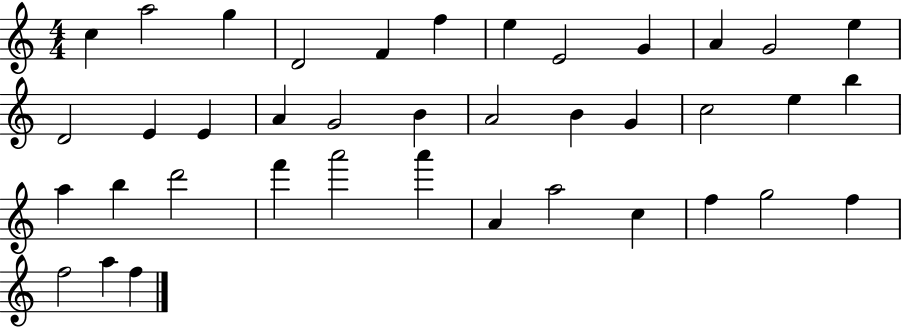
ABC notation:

X:1
T:
M:4/4
L:1/8
K:C
c2 a4 g2 | D4 F2 f2 | e2 E4 G2 | A2 G4 e2 |
D4 E2 E2 | A2 G4 B2 | A4 B2 G2 | c4 e2 b2 |
a2 b2 d'4 | f'2 a'4 a'2 | A2 a4 c2 | f2 g4 f2 |
f4 a2 f2 |]